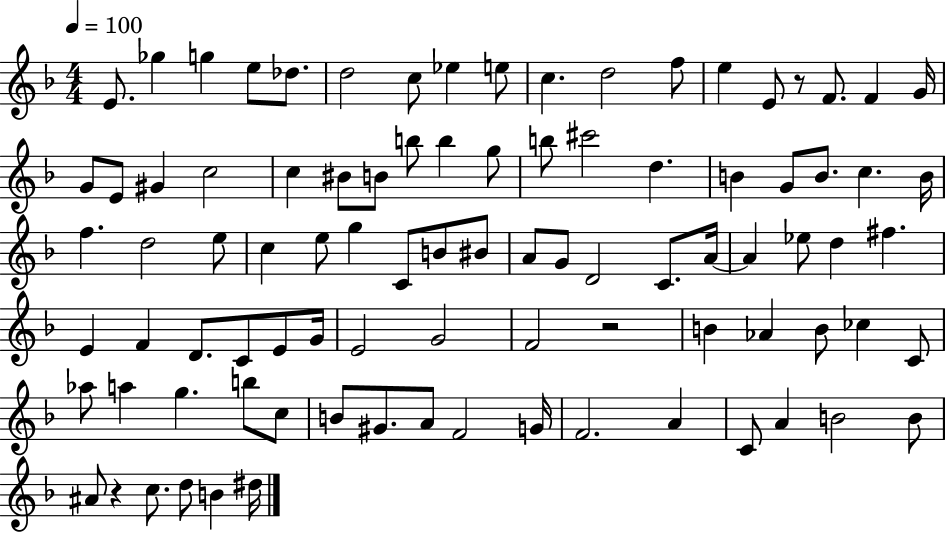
{
  \clef treble
  \numericTimeSignature
  \time 4/4
  \key f \major
  \tempo 4 = 100
  e'8. ges''4 g''4 e''8 des''8. | d''2 c''8 ees''4 e''8 | c''4. d''2 f''8 | e''4 e'8 r8 f'8. f'4 g'16 | \break g'8 e'8 gis'4 c''2 | c''4 bis'8 b'8 b''8 b''4 g''8 | b''8 cis'''2 d''4. | b'4 g'8 b'8. c''4. b'16 | \break f''4. d''2 e''8 | c''4 e''8 g''4 c'8 b'8 bis'8 | a'8 g'8 d'2 c'8. a'16~ | a'4 ees''8 d''4 fis''4. | \break e'4 f'4 d'8. c'8 e'8 g'16 | e'2 g'2 | f'2 r2 | b'4 aes'4 b'8 ces''4 c'8 | \break aes''8 a''4 g''4. b''8 c''8 | b'8 gis'8. a'8 f'2 g'16 | f'2. a'4 | c'8 a'4 b'2 b'8 | \break ais'8 r4 c''8. d''8 b'4 dis''16 | \bar "|."
}